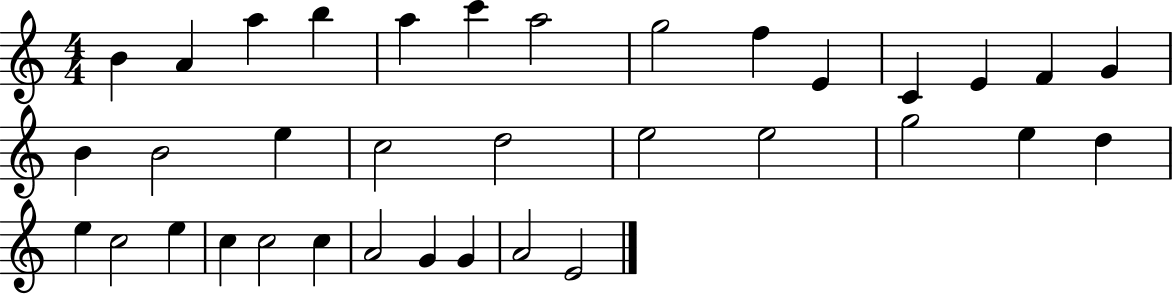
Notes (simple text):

B4/q A4/q A5/q B5/q A5/q C6/q A5/h G5/h F5/q E4/q C4/q E4/q F4/q G4/q B4/q B4/h E5/q C5/h D5/h E5/h E5/h G5/h E5/q D5/q E5/q C5/h E5/q C5/q C5/h C5/q A4/h G4/q G4/q A4/h E4/h